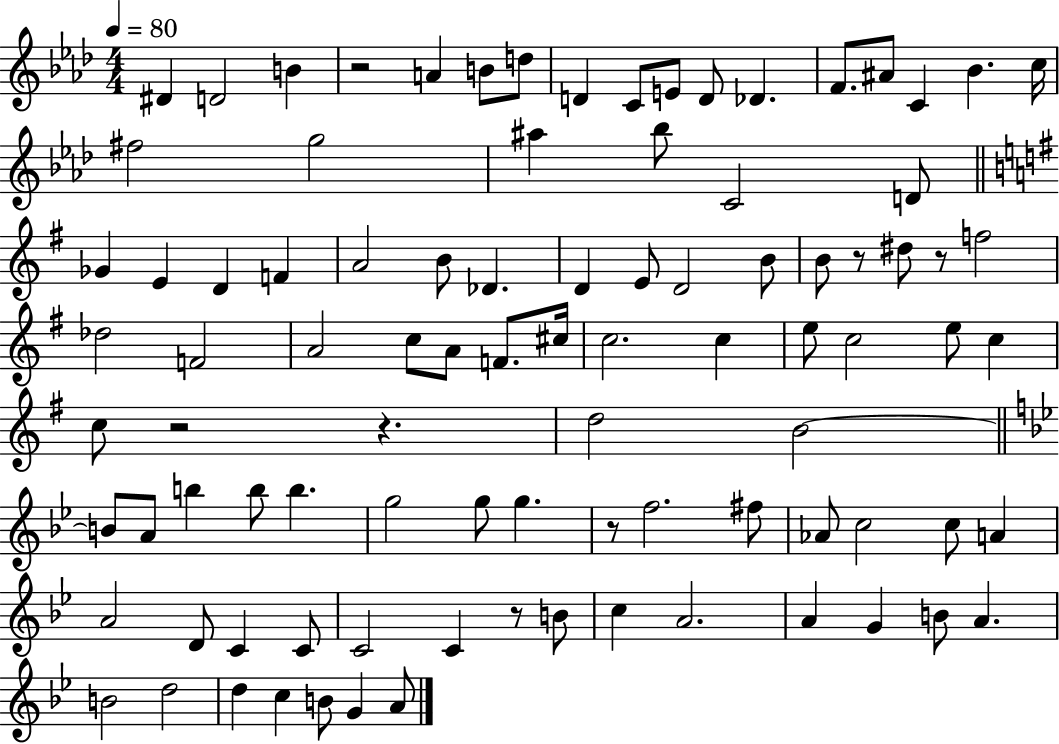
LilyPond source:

{
  \clef treble
  \numericTimeSignature
  \time 4/4
  \key aes \major
  \tempo 4 = 80
  dis'4 d'2 b'4 | r2 a'4 b'8 d''8 | d'4 c'8 e'8 d'8 des'4. | f'8. ais'8 c'4 bes'4. c''16 | \break fis''2 g''2 | ais''4 bes''8 c'2 d'8 | \bar "||" \break \key g \major ges'4 e'4 d'4 f'4 | a'2 b'8 des'4. | d'4 e'8 d'2 b'8 | b'8 r8 dis''8 r8 f''2 | \break des''2 f'2 | a'2 c''8 a'8 f'8. cis''16 | c''2. c''4 | e''8 c''2 e''8 c''4 | \break c''8 r2 r4. | d''2 b'2~ | \bar "||" \break \key g \minor b'8 a'8 b''4 b''8 b''4. | g''2 g''8 g''4. | r8 f''2. fis''8 | aes'8 c''2 c''8 a'4 | \break a'2 d'8 c'4 c'8 | c'2 c'4 r8 b'8 | c''4 a'2. | a'4 g'4 b'8 a'4. | \break b'2 d''2 | d''4 c''4 b'8 g'4 a'8 | \bar "|."
}